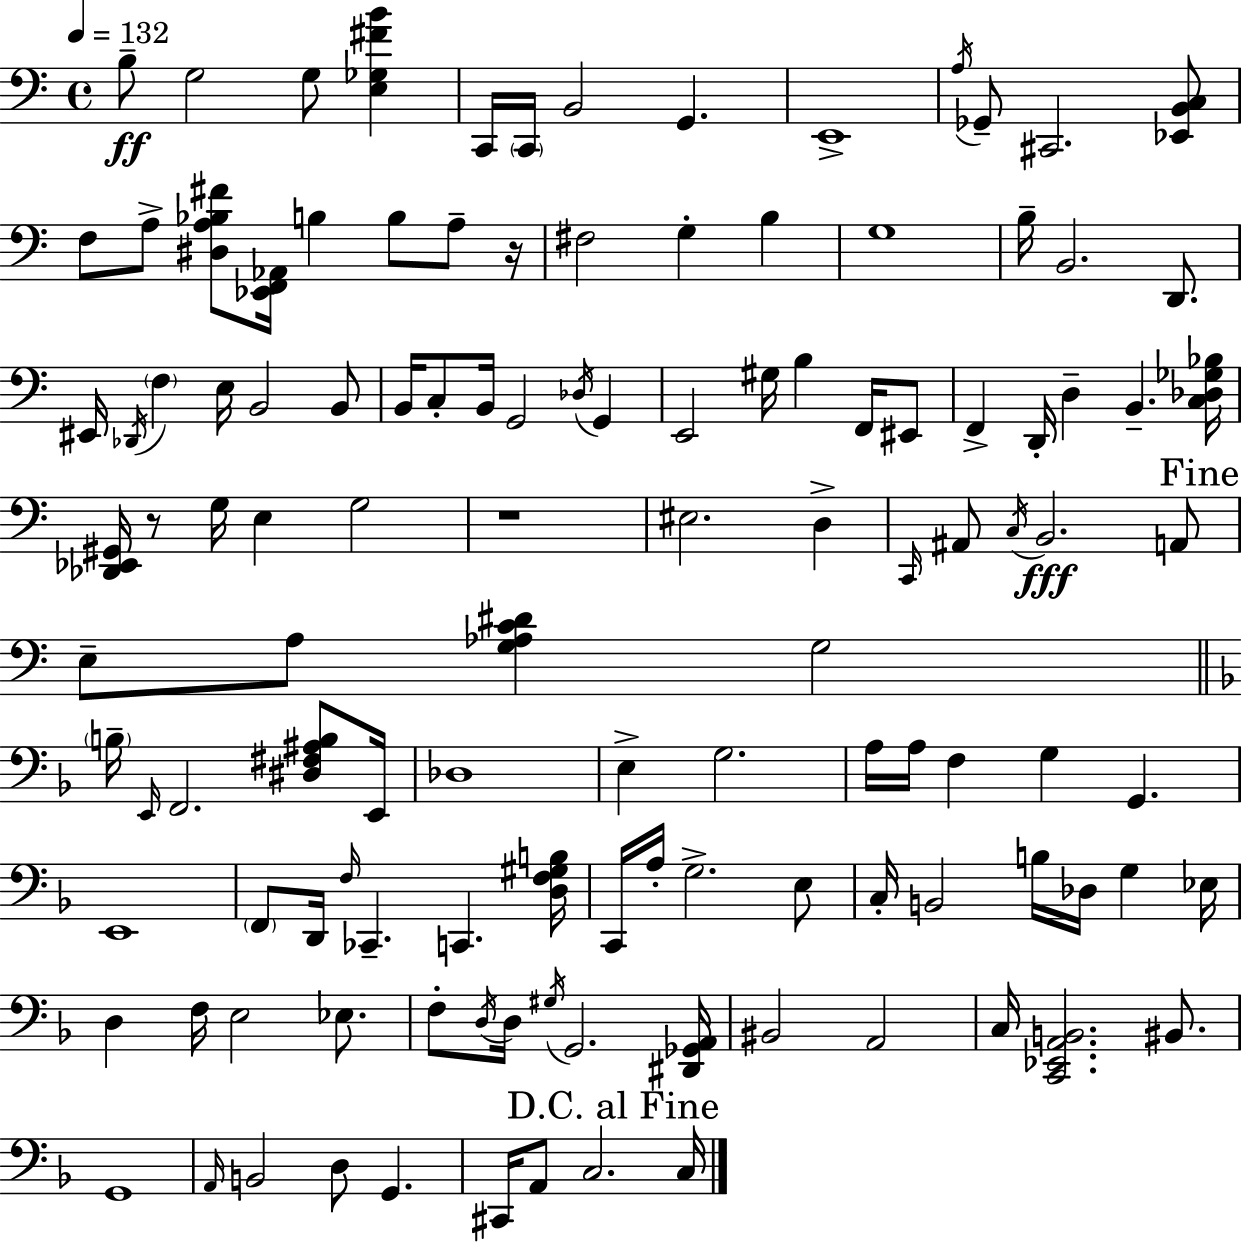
B3/e G3/h G3/e [E3,Gb3,F#4,B4]/q C2/s C2/s B2/h G2/q. E2/w {A3/s} Gb2/e C#2/h. [Eb2,B2,C3]/e F3/e A3/e [D#3,A3,Bb3,F#4]/e [Eb2,F2,Ab2]/s B3/q B3/e A3/e R/s F#3/h G3/q B3/q G3/w B3/s B2/h. D2/e. E#2/s {Db2/s} F3/q E3/s B2/h B2/e B2/s C3/e B2/s G2/h {Db3/s} G2/q E2/h G#3/s B3/q F2/s E#2/e F2/q D2/s D3/q B2/q. [C3,Db3,Gb3,Bb3]/s [Db2,Eb2,G#2]/s R/e G3/s E3/q G3/h R/w E#3/h. D3/q {C2/s} A#2/e {C3/s} B2/h. A2/e E3/e A3/e [G3,Ab3,C4,D#4]/q G3/h B3/s {E2/s} F2/h. [D#3,F#3,A#3,B3]/e E2/s Db3/w E3/q G3/h. A3/s A3/s F3/q G3/q G2/q. E2/w F2/e D2/s {F3/s} Cb2/q. C2/q. [D3,F3,G#3,B3]/s C2/s A3/s G3/h. E3/e C3/s B2/h B3/s Db3/s G3/q Eb3/s D3/q F3/s E3/h Eb3/e. F3/e {D3/s} D3/s {G#3/s} G2/h. [D#2,Gb2,A2]/s B#2/h A2/h C3/s [C2,Eb2,A2,B2]/h. B#2/e. G2/w {A2/s} B2/h D3/e G2/q. C#2/s A2/e C3/h. C3/s